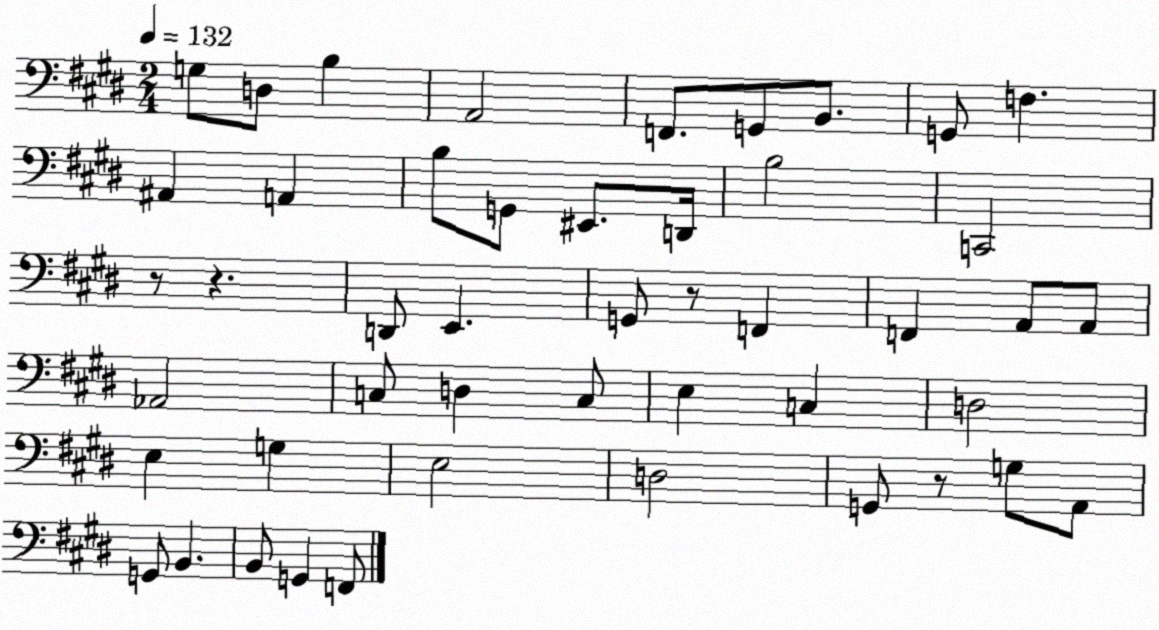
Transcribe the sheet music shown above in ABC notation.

X:1
T:
M:2/4
L:1/8
Q:1/4=132
K:E clef=bass
=G, =D, B,2 | A,,4 | =F,,3/2 =G,, B,,3/2 | =G,, =F,3 |
^A,,2 =A,,2 | B, =G,, ^E,,3/2 =D,,/2 | B,4 | =C,,4 |
z z3 | =D,, E,,3 | =G,, z =F,,2 | =F,,2 A,, A,, |
_A,,4 | =C, =D,2 =C, | E,2 =C,2 | =D,4 |
E,2 =G,2 | E,4 | =D,4 | =G,, z =G, A,, |
=G,, B,,3 | B,, =G,,2 =F,, |]